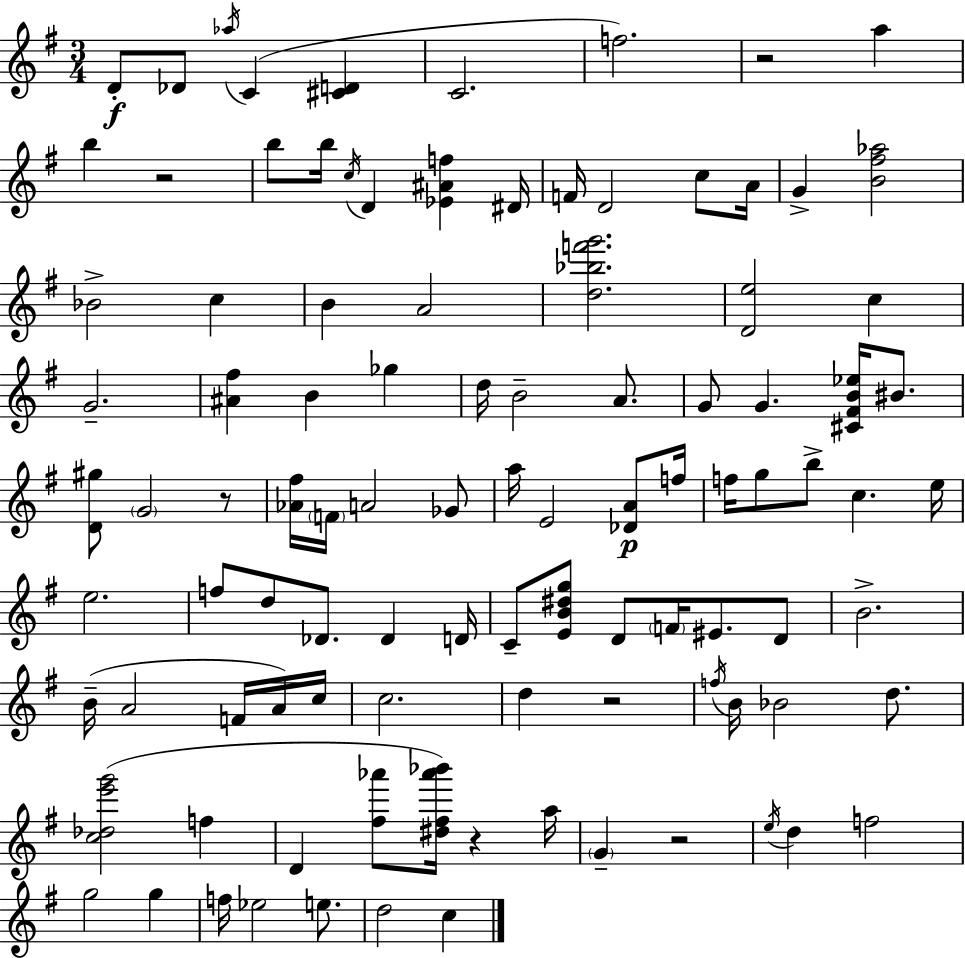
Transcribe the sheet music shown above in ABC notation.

X:1
T:
M:3/4
L:1/8
K:Em
!f!.D _D {/_a/2} (C2 [^C=D]2 | C6 | =f6) | z4 a2 |
b2 z4 | b b/2 {/c/2} D2 [_E^A=f]2 ^D/2 | =F/2 D4 c A/2 | !accent!G2 [Bf_a]4 |
!accent!_B4 c2 | B2 A4 | [d_b=f'g']6 | [De]4 c2 |
!tenuto!G6 | [^Af]2 B2 _g2 | d/2 !tenuto!B4 A3/2 | G G3 [^CFB_e]/2 ^B3/2 |
[D^g] =G4 z | [_Af]/2 =F/2 =A4 _G | a/2 E4 !p![_DA] =f/2 | =f/2 g !accent!b c3 e/2 |
e6 | =f d _D3/2 _D2 =D/2 | !tenuto!C [EB^dg] =D =F/2 ^E3/2 =D | !accent!B6 |
(!tenuto!B/2 A4 =F/2 A/2) c/2 | c6 | d2 z4 | {/=f/2} B/2 _B4 d3/2 |
([c_de'g']4 =f2 | D2 [f_a'] [^df_a'_b']/2) z2 =a/2 | !tenuto!G2 z4 | {/e/2} d2 =f4 |
g4 g2 | =f/2 _e4 =e3/2 | d4 c2 |]